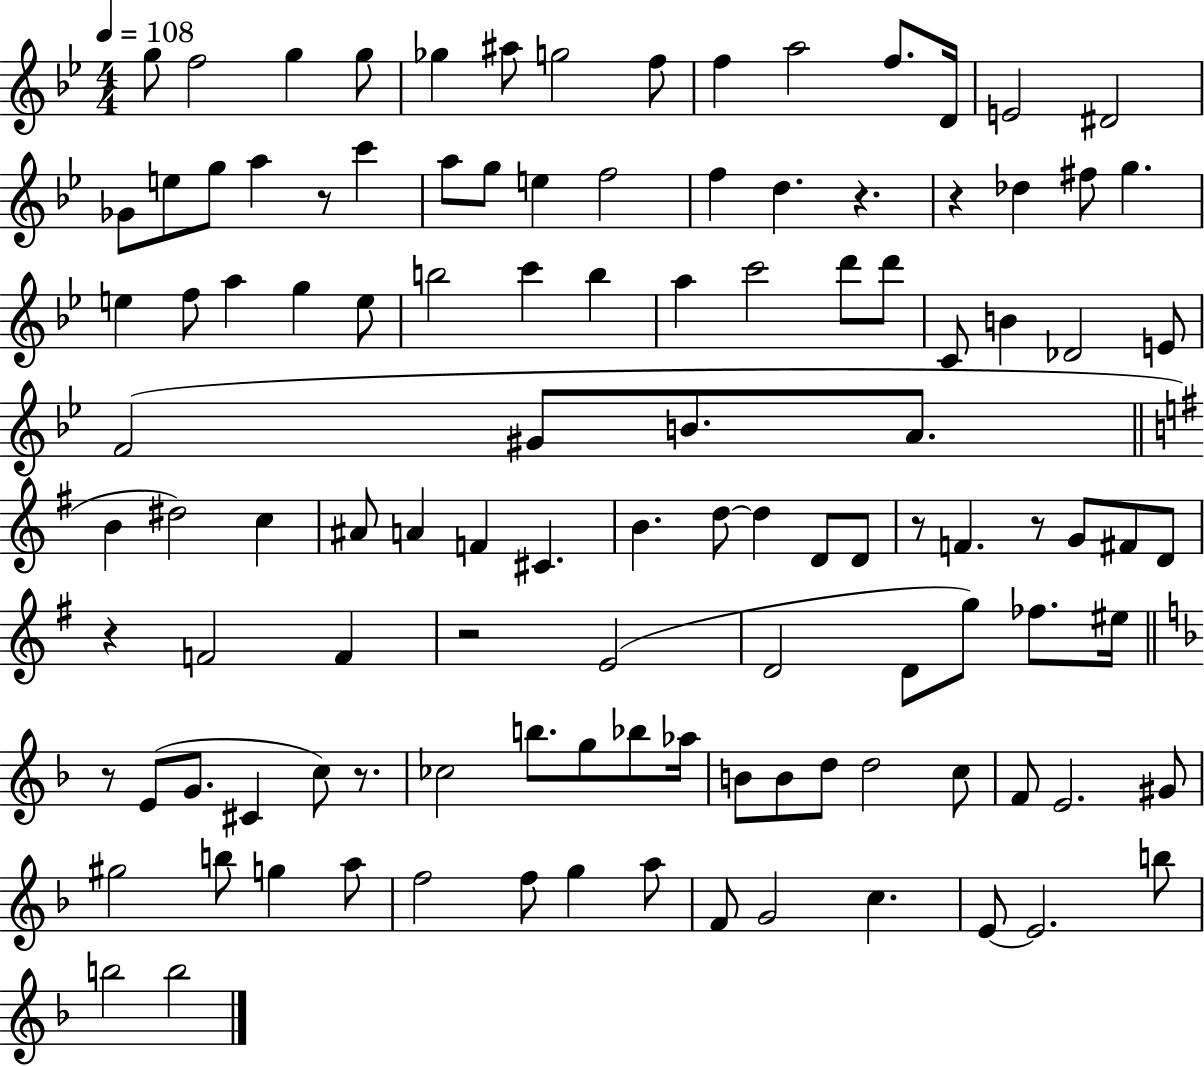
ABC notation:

X:1
T:
M:4/4
L:1/8
Q:1/4=108
K:Bb
g f4 g2 g | _g2 ^a =g4 f | f2 a4 f3/2 D/2 | =E4 ^D4 |
_G =e =g a2 z c'2 | a g =e2 f4 | f2 d3 z3 | z2 _d2 ^f g3 |
=e2 f a2 g2 =e | =b4 c'2 =b2 | a2 c'4 d' d' | C =B2 _D4 =E |
(F4 ^G =B3/2 A3/2 ||
K:G
B2 ^d4) c2 | ^A =A2 =F2 ^C3 | B3 d- d2 D D | z =F3 z G ^F D |
z2 =F4 =F2 | z4 (E4 | D4 D g) _f3/2 ^e/2 ||
K:F
z (E G3/2 ^C2 =c) z3/2 | _c4 =b3/2 g _b _a/2 | =B =B d d4 c | F E6 ^G |
^g4 =b =g2 a | f4 f g2 a | F G4 c3 | E- E6 =b |
=b4 =b4 |]